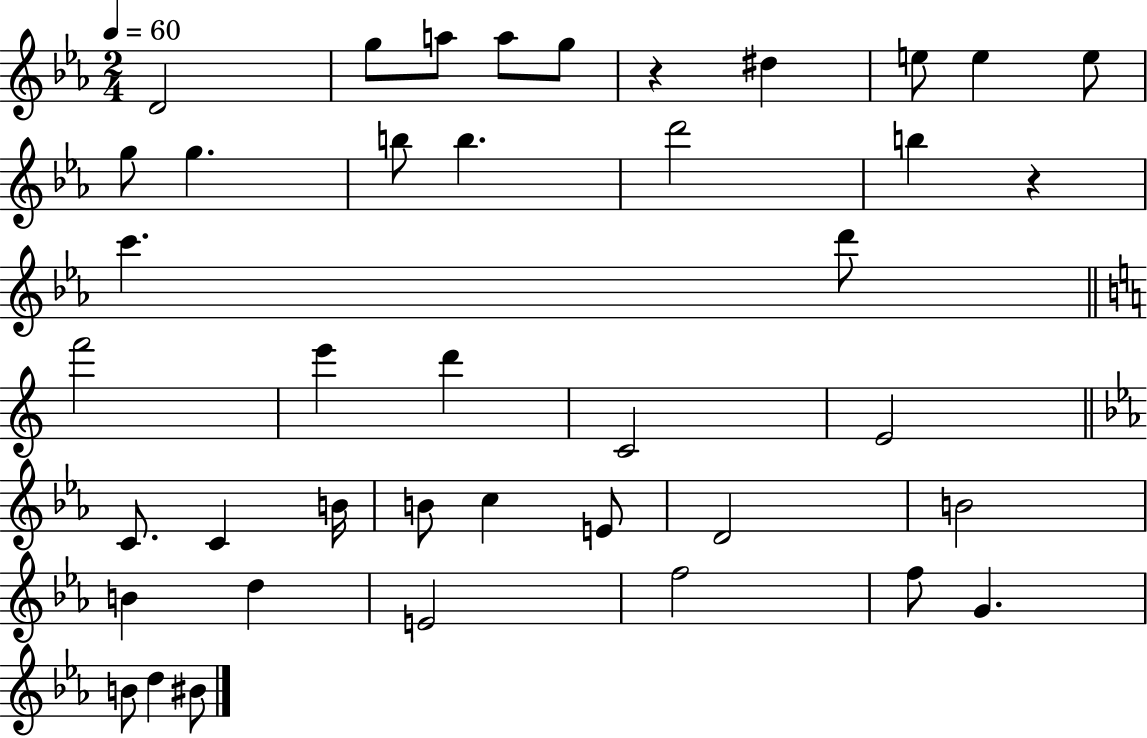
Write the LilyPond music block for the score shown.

{
  \clef treble
  \numericTimeSignature
  \time 2/4
  \key ees \major
  \tempo 4 = 60
  d'2 | g''8 a''8 a''8 g''8 | r4 dis''4 | e''8 e''4 e''8 | \break g''8 g''4. | b''8 b''4. | d'''2 | b''4 r4 | \break c'''4. d'''8 | \bar "||" \break \key a \minor f'''2 | e'''4 d'''4 | c'2 | e'2 | \break \bar "||" \break \key c \minor c'8. c'4 b'16 | b'8 c''4 e'8 | d'2 | b'2 | \break b'4 d''4 | e'2 | f''2 | f''8 g'4. | \break b'8 d''4 bis'8 | \bar "|."
}